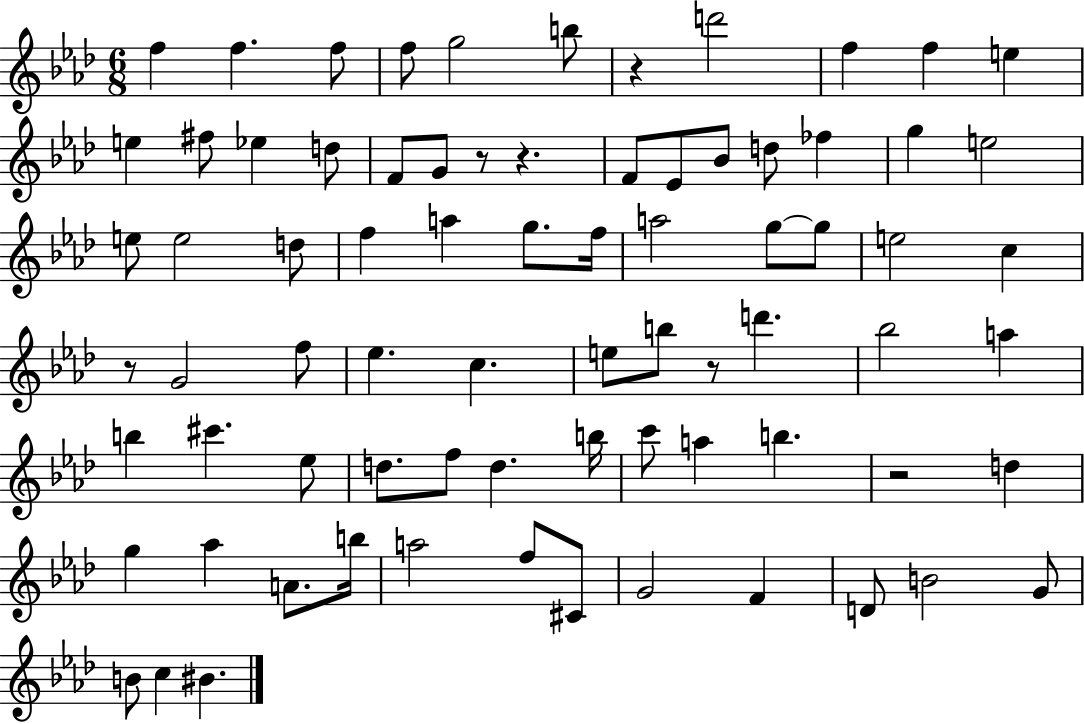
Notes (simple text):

F5/q F5/q. F5/e F5/e G5/h B5/e R/q D6/h F5/q F5/q E5/q E5/q F#5/e Eb5/q D5/e F4/e G4/e R/e R/q. F4/e Eb4/e Bb4/e D5/e Fb5/q G5/q E5/h E5/e E5/h D5/e F5/q A5/q G5/e. F5/s A5/h G5/e G5/e E5/h C5/q R/e G4/h F5/e Eb5/q. C5/q. E5/e B5/e R/e D6/q. Bb5/h A5/q B5/q C#6/q. Eb5/e D5/e. F5/e D5/q. B5/s C6/e A5/q B5/q. R/h D5/q G5/q Ab5/q A4/e. B5/s A5/h F5/e C#4/e G4/h F4/q D4/e B4/h G4/e B4/e C5/q B#4/q.